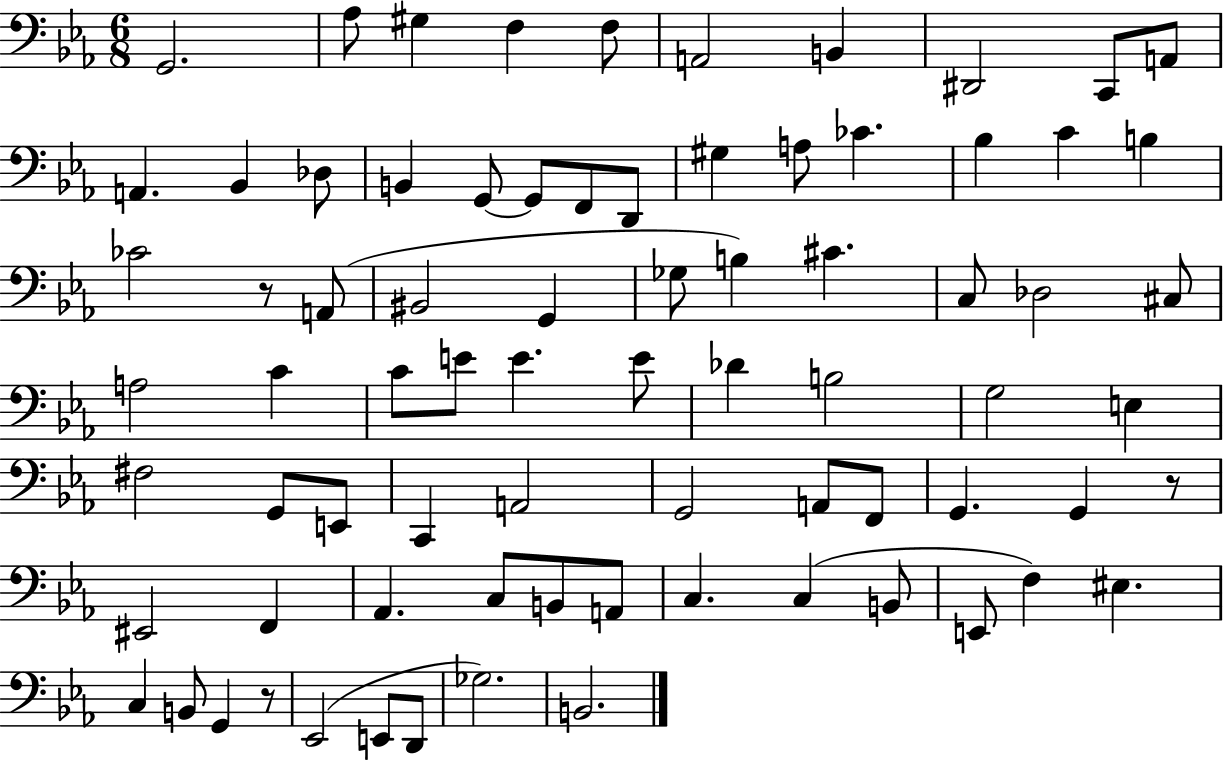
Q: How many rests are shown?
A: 3